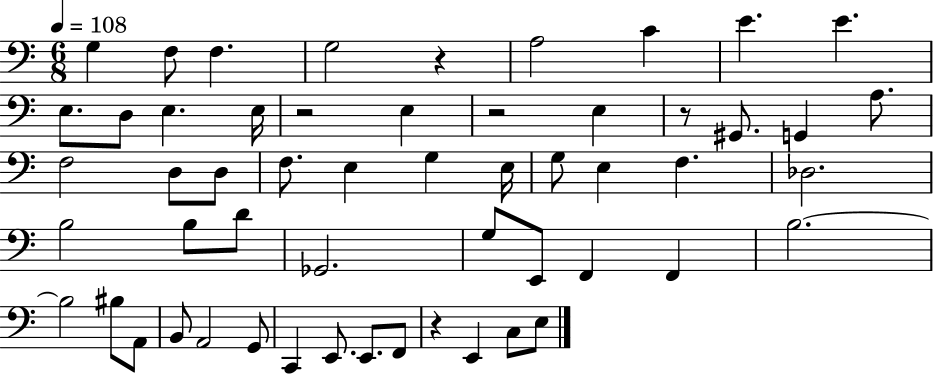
{
  \clef bass
  \numericTimeSignature
  \time 6/8
  \key c \major
  \tempo 4 = 108
  g4 f8 f4. | g2 r4 | a2 c'4 | e'4. e'4. | \break e8. d8 e4. e16 | r2 e4 | r2 e4 | r8 gis,8. g,4 a8. | \break f2 d8 d8 | f8. e4 g4 e16 | g8 e4 f4. | des2. | \break b2 b8 d'8 | ges,2. | g8 e,8 f,4 f,4 | b2.~ | \break b2 bis8 a,8 | b,8 a,2 g,8 | c,4 e,8. e,8. f,8 | r4 e,4 c8 e8 | \break \bar "|."
}